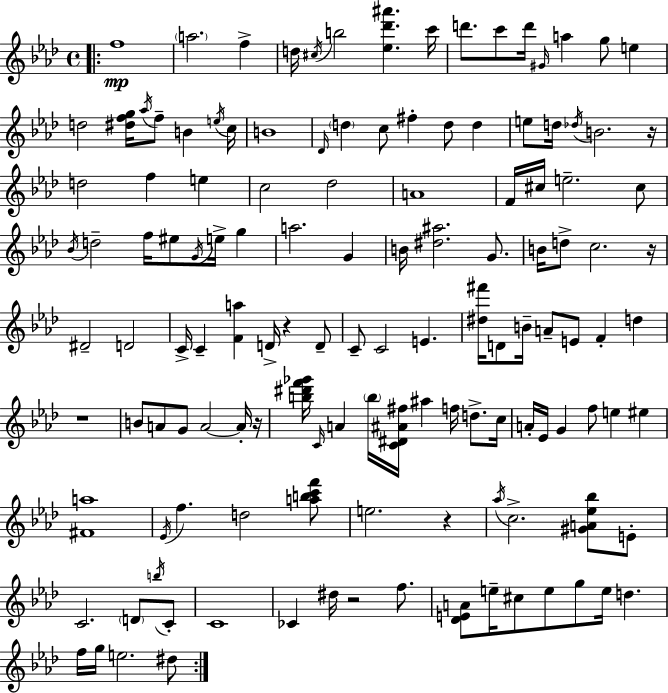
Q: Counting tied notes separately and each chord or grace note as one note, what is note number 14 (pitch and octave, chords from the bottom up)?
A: G5